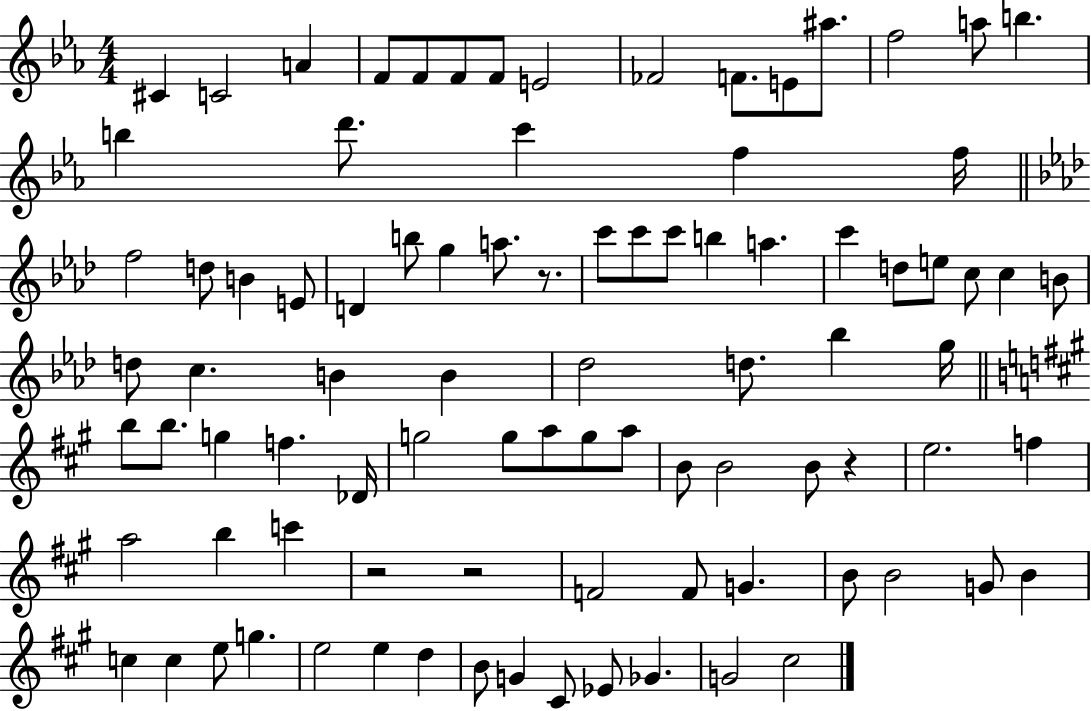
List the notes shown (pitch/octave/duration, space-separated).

C#4/q C4/h A4/q F4/e F4/e F4/e F4/e E4/h Fb4/h F4/e. E4/e A#5/e. F5/h A5/e B5/q. B5/q D6/e. C6/q F5/q F5/s F5/h D5/e B4/q E4/e D4/q B5/e G5/q A5/e. R/e. C6/e C6/e C6/e B5/q A5/q. C6/q D5/e E5/e C5/e C5/q B4/e D5/e C5/q. B4/q B4/q Db5/h D5/e. Bb5/q G5/s B5/e B5/e. G5/q F5/q. Db4/s G5/h G5/e A5/e G5/e A5/e B4/e B4/h B4/e R/q E5/h. F5/q A5/h B5/q C6/q R/h R/h F4/h F4/e G4/q. B4/e B4/h G4/e B4/q C5/q C5/q E5/e G5/q. E5/h E5/q D5/q B4/e G4/q C#4/e Eb4/e Gb4/q. G4/h C#5/h